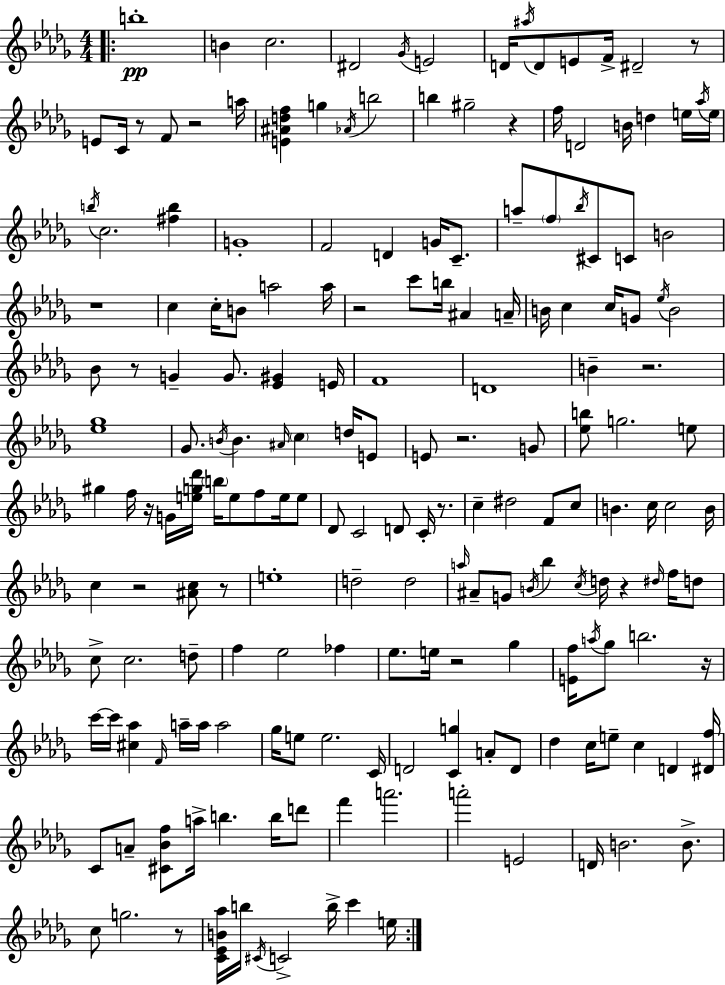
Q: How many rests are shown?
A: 17